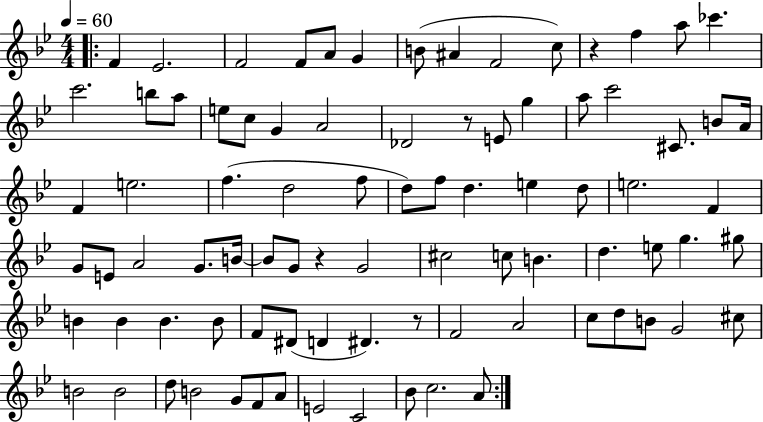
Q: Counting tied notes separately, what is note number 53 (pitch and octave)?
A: E5